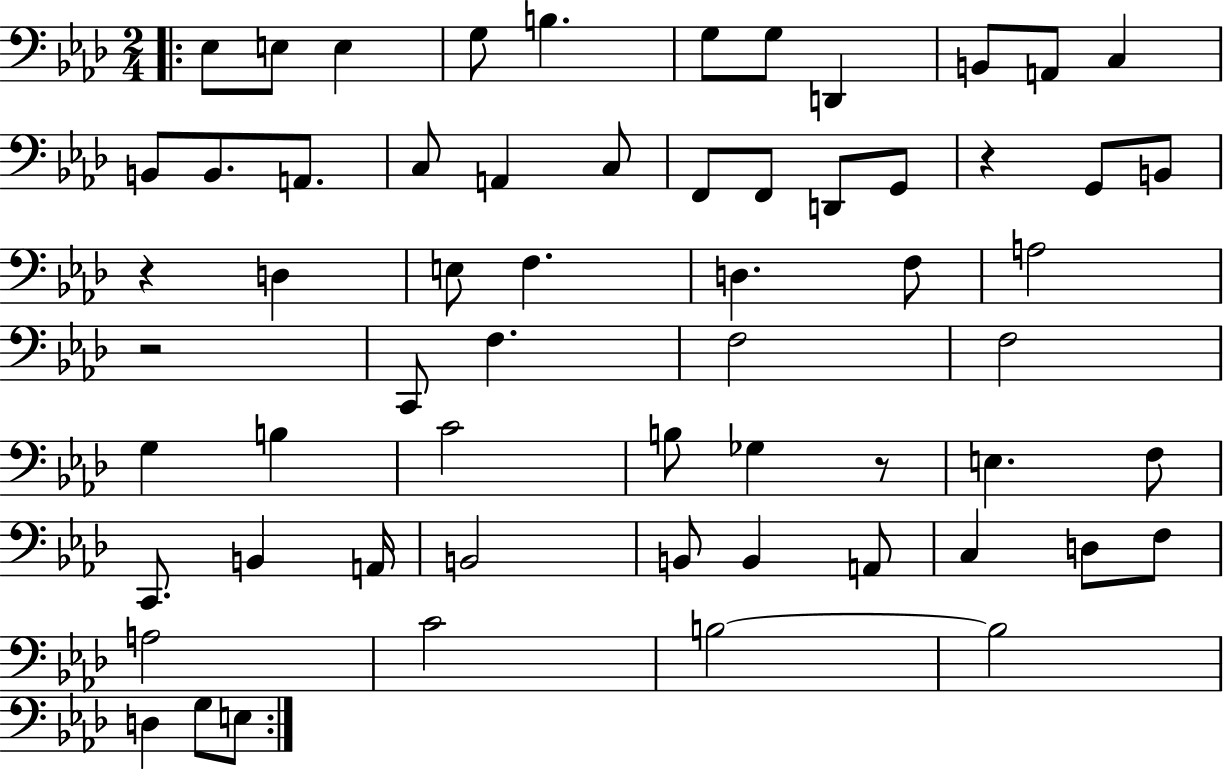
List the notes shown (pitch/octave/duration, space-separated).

Eb3/e E3/e E3/q G3/e B3/q. G3/e G3/e D2/q B2/e A2/e C3/q B2/e B2/e. A2/e. C3/e A2/q C3/e F2/e F2/e D2/e G2/e R/q G2/e B2/e R/q D3/q E3/e F3/q. D3/q. F3/e A3/h R/h C2/e F3/q. F3/h F3/h G3/q B3/q C4/h B3/e Gb3/q R/e E3/q. F3/e C2/e. B2/q A2/s B2/h B2/e B2/q A2/e C3/q D3/e F3/e A3/h C4/h B3/h B3/h D3/q G3/e E3/e